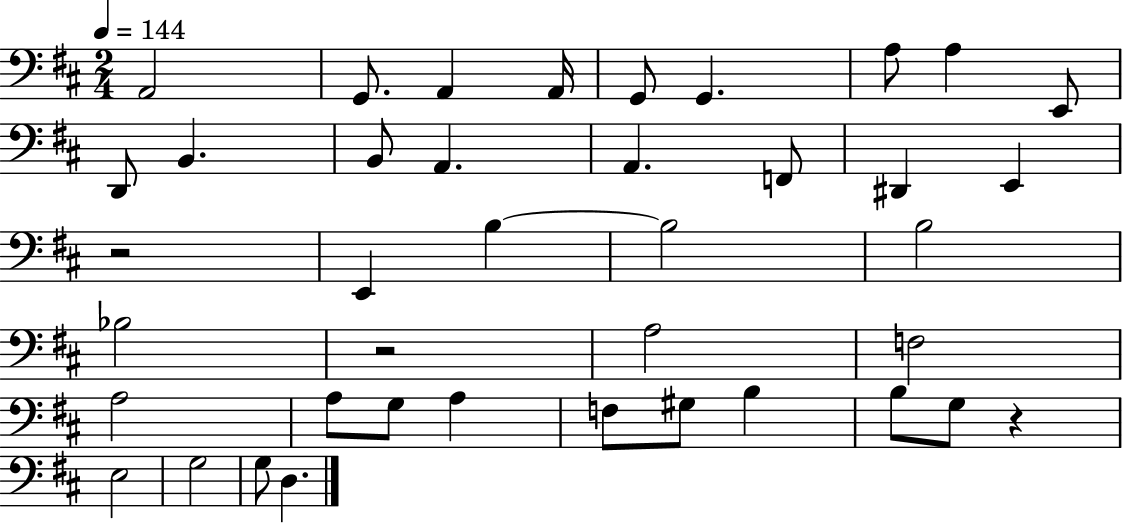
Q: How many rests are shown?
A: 3